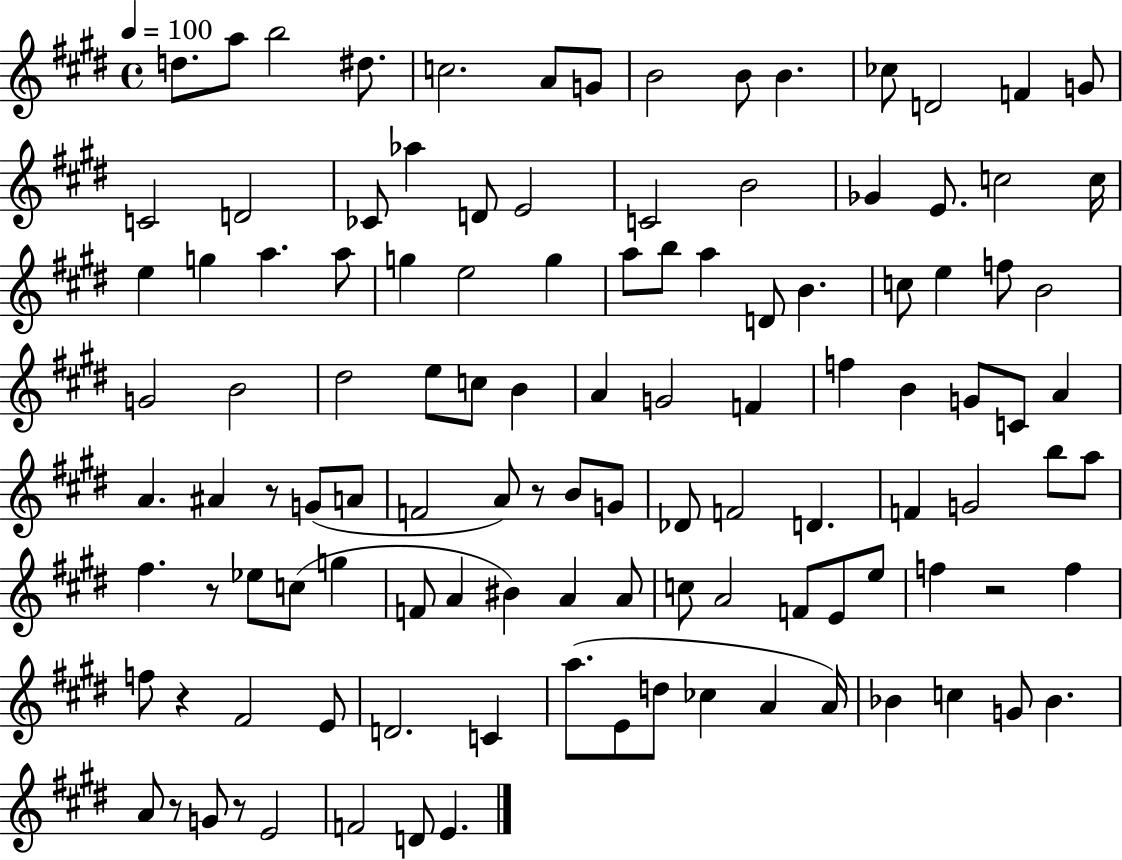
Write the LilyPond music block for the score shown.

{
  \clef treble
  \time 4/4
  \defaultTimeSignature
  \key e \major
  \tempo 4 = 100
  d''8. a''8 b''2 dis''8. | c''2. a'8 g'8 | b'2 b'8 b'4. | ces''8 d'2 f'4 g'8 | \break c'2 d'2 | ces'8 aes''4 d'8 e'2 | c'2 b'2 | ges'4 e'8. c''2 c''16 | \break e''4 g''4 a''4. a''8 | g''4 e''2 g''4 | a''8 b''8 a''4 d'8 b'4. | c''8 e''4 f''8 b'2 | \break g'2 b'2 | dis''2 e''8 c''8 b'4 | a'4 g'2 f'4 | f''4 b'4 g'8 c'8 a'4 | \break a'4. ais'4 r8 g'8( a'8 | f'2 a'8) r8 b'8 g'8 | des'8 f'2 d'4. | f'4 g'2 b''8 a''8 | \break fis''4. r8 ees''8 c''8( g''4 | f'8 a'4 bis'4) a'4 a'8 | c''8 a'2 f'8 e'8 e''8 | f''4 r2 f''4 | \break f''8 r4 fis'2 e'8 | d'2. c'4 | a''8.( e'8 d''8 ces''4 a'4 a'16) | bes'4 c''4 g'8 bes'4. | \break a'8 r8 g'8 r8 e'2 | f'2 d'8 e'4. | \bar "|."
}